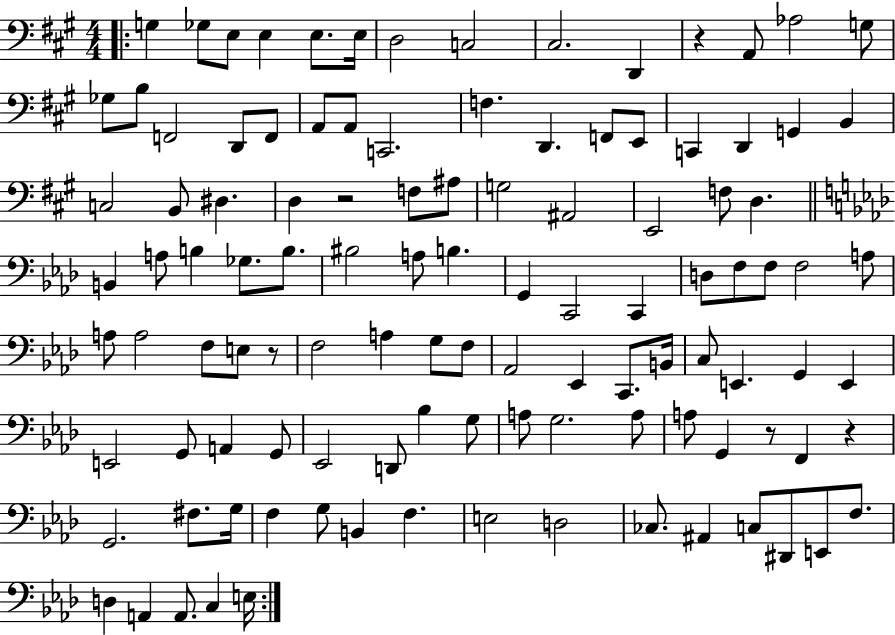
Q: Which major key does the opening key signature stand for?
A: A major